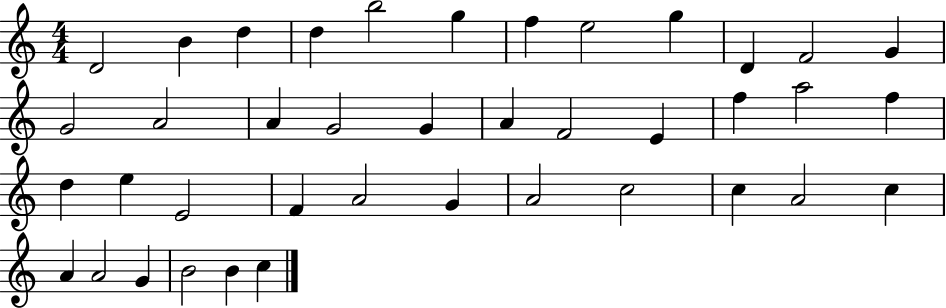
X:1
T:
M:4/4
L:1/8
K:C
D4 B2 d2 | d2 b4 g2 | f2 e4 g2 | D2 F4 G2 |
G4 A4 | A2 G4 G2 | A2 F4 E2 | f2 a4 f2 |
d2 e2 E4 | F2 A4 G2 | A4 c4 | c2 A4 c2 |
A2 A4 G2 | B4 B2 c2 |]